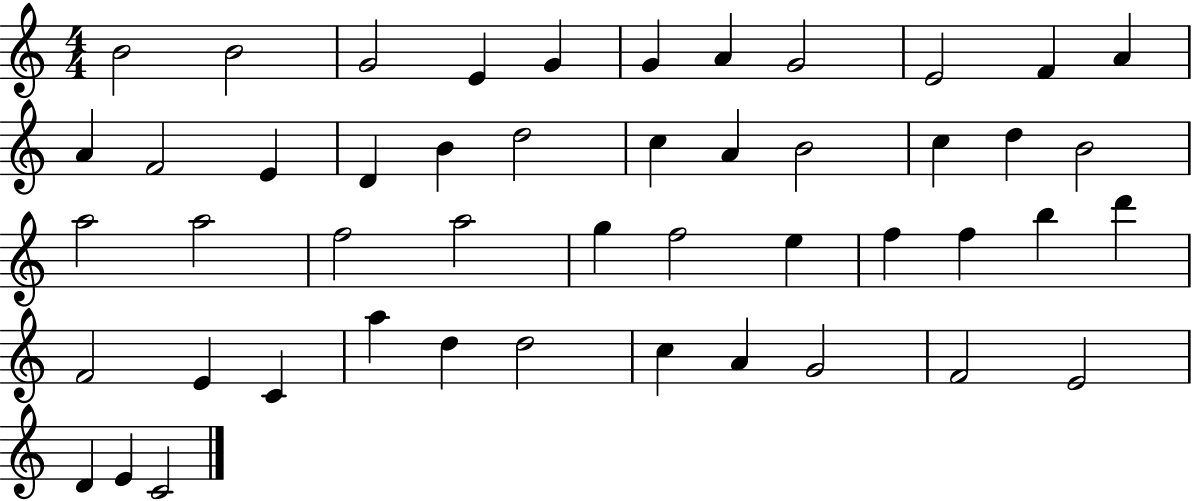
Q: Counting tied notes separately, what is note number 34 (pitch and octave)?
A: D6